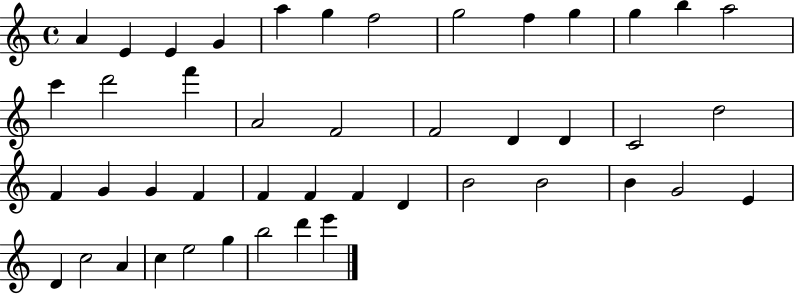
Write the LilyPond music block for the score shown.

{
  \clef treble
  \time 4/4
  \defaultTimeSignature
  \key c \major
  a'4 e'4 e'4 g'4 | a''4 g''4 f''2 | g''2 f''4 g''4 | g''4 b''4 a''2 | \break c'''4 d'''2 f'''4 | a'2 f'2 | f'2 d'4 d'4 | c'2 d''2 | \break f'4 g'4 g'4 f'4 | f'4 f'4 f'4 d'4 | b'2 b'2 | b'4 g'2 e'4 | \break d'4 c''2 a'4 | c''4 e''2 g''4 | b''2 d'''4 e'''4 | \bar "|."
}